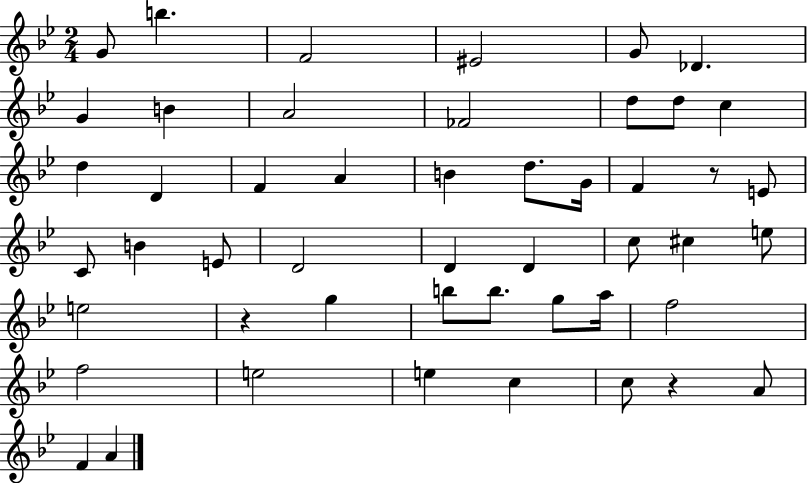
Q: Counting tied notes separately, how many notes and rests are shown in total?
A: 49